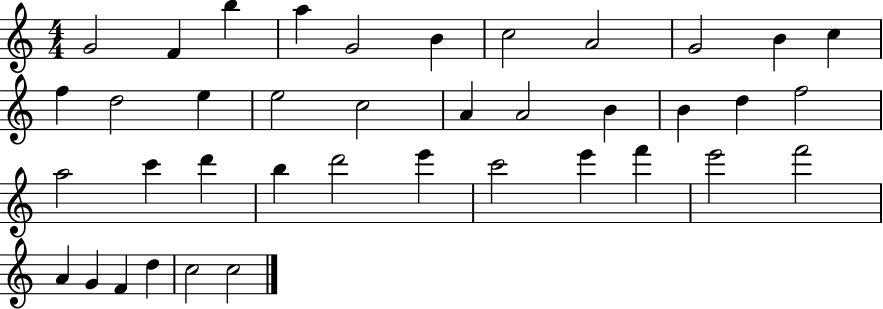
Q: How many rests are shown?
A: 0